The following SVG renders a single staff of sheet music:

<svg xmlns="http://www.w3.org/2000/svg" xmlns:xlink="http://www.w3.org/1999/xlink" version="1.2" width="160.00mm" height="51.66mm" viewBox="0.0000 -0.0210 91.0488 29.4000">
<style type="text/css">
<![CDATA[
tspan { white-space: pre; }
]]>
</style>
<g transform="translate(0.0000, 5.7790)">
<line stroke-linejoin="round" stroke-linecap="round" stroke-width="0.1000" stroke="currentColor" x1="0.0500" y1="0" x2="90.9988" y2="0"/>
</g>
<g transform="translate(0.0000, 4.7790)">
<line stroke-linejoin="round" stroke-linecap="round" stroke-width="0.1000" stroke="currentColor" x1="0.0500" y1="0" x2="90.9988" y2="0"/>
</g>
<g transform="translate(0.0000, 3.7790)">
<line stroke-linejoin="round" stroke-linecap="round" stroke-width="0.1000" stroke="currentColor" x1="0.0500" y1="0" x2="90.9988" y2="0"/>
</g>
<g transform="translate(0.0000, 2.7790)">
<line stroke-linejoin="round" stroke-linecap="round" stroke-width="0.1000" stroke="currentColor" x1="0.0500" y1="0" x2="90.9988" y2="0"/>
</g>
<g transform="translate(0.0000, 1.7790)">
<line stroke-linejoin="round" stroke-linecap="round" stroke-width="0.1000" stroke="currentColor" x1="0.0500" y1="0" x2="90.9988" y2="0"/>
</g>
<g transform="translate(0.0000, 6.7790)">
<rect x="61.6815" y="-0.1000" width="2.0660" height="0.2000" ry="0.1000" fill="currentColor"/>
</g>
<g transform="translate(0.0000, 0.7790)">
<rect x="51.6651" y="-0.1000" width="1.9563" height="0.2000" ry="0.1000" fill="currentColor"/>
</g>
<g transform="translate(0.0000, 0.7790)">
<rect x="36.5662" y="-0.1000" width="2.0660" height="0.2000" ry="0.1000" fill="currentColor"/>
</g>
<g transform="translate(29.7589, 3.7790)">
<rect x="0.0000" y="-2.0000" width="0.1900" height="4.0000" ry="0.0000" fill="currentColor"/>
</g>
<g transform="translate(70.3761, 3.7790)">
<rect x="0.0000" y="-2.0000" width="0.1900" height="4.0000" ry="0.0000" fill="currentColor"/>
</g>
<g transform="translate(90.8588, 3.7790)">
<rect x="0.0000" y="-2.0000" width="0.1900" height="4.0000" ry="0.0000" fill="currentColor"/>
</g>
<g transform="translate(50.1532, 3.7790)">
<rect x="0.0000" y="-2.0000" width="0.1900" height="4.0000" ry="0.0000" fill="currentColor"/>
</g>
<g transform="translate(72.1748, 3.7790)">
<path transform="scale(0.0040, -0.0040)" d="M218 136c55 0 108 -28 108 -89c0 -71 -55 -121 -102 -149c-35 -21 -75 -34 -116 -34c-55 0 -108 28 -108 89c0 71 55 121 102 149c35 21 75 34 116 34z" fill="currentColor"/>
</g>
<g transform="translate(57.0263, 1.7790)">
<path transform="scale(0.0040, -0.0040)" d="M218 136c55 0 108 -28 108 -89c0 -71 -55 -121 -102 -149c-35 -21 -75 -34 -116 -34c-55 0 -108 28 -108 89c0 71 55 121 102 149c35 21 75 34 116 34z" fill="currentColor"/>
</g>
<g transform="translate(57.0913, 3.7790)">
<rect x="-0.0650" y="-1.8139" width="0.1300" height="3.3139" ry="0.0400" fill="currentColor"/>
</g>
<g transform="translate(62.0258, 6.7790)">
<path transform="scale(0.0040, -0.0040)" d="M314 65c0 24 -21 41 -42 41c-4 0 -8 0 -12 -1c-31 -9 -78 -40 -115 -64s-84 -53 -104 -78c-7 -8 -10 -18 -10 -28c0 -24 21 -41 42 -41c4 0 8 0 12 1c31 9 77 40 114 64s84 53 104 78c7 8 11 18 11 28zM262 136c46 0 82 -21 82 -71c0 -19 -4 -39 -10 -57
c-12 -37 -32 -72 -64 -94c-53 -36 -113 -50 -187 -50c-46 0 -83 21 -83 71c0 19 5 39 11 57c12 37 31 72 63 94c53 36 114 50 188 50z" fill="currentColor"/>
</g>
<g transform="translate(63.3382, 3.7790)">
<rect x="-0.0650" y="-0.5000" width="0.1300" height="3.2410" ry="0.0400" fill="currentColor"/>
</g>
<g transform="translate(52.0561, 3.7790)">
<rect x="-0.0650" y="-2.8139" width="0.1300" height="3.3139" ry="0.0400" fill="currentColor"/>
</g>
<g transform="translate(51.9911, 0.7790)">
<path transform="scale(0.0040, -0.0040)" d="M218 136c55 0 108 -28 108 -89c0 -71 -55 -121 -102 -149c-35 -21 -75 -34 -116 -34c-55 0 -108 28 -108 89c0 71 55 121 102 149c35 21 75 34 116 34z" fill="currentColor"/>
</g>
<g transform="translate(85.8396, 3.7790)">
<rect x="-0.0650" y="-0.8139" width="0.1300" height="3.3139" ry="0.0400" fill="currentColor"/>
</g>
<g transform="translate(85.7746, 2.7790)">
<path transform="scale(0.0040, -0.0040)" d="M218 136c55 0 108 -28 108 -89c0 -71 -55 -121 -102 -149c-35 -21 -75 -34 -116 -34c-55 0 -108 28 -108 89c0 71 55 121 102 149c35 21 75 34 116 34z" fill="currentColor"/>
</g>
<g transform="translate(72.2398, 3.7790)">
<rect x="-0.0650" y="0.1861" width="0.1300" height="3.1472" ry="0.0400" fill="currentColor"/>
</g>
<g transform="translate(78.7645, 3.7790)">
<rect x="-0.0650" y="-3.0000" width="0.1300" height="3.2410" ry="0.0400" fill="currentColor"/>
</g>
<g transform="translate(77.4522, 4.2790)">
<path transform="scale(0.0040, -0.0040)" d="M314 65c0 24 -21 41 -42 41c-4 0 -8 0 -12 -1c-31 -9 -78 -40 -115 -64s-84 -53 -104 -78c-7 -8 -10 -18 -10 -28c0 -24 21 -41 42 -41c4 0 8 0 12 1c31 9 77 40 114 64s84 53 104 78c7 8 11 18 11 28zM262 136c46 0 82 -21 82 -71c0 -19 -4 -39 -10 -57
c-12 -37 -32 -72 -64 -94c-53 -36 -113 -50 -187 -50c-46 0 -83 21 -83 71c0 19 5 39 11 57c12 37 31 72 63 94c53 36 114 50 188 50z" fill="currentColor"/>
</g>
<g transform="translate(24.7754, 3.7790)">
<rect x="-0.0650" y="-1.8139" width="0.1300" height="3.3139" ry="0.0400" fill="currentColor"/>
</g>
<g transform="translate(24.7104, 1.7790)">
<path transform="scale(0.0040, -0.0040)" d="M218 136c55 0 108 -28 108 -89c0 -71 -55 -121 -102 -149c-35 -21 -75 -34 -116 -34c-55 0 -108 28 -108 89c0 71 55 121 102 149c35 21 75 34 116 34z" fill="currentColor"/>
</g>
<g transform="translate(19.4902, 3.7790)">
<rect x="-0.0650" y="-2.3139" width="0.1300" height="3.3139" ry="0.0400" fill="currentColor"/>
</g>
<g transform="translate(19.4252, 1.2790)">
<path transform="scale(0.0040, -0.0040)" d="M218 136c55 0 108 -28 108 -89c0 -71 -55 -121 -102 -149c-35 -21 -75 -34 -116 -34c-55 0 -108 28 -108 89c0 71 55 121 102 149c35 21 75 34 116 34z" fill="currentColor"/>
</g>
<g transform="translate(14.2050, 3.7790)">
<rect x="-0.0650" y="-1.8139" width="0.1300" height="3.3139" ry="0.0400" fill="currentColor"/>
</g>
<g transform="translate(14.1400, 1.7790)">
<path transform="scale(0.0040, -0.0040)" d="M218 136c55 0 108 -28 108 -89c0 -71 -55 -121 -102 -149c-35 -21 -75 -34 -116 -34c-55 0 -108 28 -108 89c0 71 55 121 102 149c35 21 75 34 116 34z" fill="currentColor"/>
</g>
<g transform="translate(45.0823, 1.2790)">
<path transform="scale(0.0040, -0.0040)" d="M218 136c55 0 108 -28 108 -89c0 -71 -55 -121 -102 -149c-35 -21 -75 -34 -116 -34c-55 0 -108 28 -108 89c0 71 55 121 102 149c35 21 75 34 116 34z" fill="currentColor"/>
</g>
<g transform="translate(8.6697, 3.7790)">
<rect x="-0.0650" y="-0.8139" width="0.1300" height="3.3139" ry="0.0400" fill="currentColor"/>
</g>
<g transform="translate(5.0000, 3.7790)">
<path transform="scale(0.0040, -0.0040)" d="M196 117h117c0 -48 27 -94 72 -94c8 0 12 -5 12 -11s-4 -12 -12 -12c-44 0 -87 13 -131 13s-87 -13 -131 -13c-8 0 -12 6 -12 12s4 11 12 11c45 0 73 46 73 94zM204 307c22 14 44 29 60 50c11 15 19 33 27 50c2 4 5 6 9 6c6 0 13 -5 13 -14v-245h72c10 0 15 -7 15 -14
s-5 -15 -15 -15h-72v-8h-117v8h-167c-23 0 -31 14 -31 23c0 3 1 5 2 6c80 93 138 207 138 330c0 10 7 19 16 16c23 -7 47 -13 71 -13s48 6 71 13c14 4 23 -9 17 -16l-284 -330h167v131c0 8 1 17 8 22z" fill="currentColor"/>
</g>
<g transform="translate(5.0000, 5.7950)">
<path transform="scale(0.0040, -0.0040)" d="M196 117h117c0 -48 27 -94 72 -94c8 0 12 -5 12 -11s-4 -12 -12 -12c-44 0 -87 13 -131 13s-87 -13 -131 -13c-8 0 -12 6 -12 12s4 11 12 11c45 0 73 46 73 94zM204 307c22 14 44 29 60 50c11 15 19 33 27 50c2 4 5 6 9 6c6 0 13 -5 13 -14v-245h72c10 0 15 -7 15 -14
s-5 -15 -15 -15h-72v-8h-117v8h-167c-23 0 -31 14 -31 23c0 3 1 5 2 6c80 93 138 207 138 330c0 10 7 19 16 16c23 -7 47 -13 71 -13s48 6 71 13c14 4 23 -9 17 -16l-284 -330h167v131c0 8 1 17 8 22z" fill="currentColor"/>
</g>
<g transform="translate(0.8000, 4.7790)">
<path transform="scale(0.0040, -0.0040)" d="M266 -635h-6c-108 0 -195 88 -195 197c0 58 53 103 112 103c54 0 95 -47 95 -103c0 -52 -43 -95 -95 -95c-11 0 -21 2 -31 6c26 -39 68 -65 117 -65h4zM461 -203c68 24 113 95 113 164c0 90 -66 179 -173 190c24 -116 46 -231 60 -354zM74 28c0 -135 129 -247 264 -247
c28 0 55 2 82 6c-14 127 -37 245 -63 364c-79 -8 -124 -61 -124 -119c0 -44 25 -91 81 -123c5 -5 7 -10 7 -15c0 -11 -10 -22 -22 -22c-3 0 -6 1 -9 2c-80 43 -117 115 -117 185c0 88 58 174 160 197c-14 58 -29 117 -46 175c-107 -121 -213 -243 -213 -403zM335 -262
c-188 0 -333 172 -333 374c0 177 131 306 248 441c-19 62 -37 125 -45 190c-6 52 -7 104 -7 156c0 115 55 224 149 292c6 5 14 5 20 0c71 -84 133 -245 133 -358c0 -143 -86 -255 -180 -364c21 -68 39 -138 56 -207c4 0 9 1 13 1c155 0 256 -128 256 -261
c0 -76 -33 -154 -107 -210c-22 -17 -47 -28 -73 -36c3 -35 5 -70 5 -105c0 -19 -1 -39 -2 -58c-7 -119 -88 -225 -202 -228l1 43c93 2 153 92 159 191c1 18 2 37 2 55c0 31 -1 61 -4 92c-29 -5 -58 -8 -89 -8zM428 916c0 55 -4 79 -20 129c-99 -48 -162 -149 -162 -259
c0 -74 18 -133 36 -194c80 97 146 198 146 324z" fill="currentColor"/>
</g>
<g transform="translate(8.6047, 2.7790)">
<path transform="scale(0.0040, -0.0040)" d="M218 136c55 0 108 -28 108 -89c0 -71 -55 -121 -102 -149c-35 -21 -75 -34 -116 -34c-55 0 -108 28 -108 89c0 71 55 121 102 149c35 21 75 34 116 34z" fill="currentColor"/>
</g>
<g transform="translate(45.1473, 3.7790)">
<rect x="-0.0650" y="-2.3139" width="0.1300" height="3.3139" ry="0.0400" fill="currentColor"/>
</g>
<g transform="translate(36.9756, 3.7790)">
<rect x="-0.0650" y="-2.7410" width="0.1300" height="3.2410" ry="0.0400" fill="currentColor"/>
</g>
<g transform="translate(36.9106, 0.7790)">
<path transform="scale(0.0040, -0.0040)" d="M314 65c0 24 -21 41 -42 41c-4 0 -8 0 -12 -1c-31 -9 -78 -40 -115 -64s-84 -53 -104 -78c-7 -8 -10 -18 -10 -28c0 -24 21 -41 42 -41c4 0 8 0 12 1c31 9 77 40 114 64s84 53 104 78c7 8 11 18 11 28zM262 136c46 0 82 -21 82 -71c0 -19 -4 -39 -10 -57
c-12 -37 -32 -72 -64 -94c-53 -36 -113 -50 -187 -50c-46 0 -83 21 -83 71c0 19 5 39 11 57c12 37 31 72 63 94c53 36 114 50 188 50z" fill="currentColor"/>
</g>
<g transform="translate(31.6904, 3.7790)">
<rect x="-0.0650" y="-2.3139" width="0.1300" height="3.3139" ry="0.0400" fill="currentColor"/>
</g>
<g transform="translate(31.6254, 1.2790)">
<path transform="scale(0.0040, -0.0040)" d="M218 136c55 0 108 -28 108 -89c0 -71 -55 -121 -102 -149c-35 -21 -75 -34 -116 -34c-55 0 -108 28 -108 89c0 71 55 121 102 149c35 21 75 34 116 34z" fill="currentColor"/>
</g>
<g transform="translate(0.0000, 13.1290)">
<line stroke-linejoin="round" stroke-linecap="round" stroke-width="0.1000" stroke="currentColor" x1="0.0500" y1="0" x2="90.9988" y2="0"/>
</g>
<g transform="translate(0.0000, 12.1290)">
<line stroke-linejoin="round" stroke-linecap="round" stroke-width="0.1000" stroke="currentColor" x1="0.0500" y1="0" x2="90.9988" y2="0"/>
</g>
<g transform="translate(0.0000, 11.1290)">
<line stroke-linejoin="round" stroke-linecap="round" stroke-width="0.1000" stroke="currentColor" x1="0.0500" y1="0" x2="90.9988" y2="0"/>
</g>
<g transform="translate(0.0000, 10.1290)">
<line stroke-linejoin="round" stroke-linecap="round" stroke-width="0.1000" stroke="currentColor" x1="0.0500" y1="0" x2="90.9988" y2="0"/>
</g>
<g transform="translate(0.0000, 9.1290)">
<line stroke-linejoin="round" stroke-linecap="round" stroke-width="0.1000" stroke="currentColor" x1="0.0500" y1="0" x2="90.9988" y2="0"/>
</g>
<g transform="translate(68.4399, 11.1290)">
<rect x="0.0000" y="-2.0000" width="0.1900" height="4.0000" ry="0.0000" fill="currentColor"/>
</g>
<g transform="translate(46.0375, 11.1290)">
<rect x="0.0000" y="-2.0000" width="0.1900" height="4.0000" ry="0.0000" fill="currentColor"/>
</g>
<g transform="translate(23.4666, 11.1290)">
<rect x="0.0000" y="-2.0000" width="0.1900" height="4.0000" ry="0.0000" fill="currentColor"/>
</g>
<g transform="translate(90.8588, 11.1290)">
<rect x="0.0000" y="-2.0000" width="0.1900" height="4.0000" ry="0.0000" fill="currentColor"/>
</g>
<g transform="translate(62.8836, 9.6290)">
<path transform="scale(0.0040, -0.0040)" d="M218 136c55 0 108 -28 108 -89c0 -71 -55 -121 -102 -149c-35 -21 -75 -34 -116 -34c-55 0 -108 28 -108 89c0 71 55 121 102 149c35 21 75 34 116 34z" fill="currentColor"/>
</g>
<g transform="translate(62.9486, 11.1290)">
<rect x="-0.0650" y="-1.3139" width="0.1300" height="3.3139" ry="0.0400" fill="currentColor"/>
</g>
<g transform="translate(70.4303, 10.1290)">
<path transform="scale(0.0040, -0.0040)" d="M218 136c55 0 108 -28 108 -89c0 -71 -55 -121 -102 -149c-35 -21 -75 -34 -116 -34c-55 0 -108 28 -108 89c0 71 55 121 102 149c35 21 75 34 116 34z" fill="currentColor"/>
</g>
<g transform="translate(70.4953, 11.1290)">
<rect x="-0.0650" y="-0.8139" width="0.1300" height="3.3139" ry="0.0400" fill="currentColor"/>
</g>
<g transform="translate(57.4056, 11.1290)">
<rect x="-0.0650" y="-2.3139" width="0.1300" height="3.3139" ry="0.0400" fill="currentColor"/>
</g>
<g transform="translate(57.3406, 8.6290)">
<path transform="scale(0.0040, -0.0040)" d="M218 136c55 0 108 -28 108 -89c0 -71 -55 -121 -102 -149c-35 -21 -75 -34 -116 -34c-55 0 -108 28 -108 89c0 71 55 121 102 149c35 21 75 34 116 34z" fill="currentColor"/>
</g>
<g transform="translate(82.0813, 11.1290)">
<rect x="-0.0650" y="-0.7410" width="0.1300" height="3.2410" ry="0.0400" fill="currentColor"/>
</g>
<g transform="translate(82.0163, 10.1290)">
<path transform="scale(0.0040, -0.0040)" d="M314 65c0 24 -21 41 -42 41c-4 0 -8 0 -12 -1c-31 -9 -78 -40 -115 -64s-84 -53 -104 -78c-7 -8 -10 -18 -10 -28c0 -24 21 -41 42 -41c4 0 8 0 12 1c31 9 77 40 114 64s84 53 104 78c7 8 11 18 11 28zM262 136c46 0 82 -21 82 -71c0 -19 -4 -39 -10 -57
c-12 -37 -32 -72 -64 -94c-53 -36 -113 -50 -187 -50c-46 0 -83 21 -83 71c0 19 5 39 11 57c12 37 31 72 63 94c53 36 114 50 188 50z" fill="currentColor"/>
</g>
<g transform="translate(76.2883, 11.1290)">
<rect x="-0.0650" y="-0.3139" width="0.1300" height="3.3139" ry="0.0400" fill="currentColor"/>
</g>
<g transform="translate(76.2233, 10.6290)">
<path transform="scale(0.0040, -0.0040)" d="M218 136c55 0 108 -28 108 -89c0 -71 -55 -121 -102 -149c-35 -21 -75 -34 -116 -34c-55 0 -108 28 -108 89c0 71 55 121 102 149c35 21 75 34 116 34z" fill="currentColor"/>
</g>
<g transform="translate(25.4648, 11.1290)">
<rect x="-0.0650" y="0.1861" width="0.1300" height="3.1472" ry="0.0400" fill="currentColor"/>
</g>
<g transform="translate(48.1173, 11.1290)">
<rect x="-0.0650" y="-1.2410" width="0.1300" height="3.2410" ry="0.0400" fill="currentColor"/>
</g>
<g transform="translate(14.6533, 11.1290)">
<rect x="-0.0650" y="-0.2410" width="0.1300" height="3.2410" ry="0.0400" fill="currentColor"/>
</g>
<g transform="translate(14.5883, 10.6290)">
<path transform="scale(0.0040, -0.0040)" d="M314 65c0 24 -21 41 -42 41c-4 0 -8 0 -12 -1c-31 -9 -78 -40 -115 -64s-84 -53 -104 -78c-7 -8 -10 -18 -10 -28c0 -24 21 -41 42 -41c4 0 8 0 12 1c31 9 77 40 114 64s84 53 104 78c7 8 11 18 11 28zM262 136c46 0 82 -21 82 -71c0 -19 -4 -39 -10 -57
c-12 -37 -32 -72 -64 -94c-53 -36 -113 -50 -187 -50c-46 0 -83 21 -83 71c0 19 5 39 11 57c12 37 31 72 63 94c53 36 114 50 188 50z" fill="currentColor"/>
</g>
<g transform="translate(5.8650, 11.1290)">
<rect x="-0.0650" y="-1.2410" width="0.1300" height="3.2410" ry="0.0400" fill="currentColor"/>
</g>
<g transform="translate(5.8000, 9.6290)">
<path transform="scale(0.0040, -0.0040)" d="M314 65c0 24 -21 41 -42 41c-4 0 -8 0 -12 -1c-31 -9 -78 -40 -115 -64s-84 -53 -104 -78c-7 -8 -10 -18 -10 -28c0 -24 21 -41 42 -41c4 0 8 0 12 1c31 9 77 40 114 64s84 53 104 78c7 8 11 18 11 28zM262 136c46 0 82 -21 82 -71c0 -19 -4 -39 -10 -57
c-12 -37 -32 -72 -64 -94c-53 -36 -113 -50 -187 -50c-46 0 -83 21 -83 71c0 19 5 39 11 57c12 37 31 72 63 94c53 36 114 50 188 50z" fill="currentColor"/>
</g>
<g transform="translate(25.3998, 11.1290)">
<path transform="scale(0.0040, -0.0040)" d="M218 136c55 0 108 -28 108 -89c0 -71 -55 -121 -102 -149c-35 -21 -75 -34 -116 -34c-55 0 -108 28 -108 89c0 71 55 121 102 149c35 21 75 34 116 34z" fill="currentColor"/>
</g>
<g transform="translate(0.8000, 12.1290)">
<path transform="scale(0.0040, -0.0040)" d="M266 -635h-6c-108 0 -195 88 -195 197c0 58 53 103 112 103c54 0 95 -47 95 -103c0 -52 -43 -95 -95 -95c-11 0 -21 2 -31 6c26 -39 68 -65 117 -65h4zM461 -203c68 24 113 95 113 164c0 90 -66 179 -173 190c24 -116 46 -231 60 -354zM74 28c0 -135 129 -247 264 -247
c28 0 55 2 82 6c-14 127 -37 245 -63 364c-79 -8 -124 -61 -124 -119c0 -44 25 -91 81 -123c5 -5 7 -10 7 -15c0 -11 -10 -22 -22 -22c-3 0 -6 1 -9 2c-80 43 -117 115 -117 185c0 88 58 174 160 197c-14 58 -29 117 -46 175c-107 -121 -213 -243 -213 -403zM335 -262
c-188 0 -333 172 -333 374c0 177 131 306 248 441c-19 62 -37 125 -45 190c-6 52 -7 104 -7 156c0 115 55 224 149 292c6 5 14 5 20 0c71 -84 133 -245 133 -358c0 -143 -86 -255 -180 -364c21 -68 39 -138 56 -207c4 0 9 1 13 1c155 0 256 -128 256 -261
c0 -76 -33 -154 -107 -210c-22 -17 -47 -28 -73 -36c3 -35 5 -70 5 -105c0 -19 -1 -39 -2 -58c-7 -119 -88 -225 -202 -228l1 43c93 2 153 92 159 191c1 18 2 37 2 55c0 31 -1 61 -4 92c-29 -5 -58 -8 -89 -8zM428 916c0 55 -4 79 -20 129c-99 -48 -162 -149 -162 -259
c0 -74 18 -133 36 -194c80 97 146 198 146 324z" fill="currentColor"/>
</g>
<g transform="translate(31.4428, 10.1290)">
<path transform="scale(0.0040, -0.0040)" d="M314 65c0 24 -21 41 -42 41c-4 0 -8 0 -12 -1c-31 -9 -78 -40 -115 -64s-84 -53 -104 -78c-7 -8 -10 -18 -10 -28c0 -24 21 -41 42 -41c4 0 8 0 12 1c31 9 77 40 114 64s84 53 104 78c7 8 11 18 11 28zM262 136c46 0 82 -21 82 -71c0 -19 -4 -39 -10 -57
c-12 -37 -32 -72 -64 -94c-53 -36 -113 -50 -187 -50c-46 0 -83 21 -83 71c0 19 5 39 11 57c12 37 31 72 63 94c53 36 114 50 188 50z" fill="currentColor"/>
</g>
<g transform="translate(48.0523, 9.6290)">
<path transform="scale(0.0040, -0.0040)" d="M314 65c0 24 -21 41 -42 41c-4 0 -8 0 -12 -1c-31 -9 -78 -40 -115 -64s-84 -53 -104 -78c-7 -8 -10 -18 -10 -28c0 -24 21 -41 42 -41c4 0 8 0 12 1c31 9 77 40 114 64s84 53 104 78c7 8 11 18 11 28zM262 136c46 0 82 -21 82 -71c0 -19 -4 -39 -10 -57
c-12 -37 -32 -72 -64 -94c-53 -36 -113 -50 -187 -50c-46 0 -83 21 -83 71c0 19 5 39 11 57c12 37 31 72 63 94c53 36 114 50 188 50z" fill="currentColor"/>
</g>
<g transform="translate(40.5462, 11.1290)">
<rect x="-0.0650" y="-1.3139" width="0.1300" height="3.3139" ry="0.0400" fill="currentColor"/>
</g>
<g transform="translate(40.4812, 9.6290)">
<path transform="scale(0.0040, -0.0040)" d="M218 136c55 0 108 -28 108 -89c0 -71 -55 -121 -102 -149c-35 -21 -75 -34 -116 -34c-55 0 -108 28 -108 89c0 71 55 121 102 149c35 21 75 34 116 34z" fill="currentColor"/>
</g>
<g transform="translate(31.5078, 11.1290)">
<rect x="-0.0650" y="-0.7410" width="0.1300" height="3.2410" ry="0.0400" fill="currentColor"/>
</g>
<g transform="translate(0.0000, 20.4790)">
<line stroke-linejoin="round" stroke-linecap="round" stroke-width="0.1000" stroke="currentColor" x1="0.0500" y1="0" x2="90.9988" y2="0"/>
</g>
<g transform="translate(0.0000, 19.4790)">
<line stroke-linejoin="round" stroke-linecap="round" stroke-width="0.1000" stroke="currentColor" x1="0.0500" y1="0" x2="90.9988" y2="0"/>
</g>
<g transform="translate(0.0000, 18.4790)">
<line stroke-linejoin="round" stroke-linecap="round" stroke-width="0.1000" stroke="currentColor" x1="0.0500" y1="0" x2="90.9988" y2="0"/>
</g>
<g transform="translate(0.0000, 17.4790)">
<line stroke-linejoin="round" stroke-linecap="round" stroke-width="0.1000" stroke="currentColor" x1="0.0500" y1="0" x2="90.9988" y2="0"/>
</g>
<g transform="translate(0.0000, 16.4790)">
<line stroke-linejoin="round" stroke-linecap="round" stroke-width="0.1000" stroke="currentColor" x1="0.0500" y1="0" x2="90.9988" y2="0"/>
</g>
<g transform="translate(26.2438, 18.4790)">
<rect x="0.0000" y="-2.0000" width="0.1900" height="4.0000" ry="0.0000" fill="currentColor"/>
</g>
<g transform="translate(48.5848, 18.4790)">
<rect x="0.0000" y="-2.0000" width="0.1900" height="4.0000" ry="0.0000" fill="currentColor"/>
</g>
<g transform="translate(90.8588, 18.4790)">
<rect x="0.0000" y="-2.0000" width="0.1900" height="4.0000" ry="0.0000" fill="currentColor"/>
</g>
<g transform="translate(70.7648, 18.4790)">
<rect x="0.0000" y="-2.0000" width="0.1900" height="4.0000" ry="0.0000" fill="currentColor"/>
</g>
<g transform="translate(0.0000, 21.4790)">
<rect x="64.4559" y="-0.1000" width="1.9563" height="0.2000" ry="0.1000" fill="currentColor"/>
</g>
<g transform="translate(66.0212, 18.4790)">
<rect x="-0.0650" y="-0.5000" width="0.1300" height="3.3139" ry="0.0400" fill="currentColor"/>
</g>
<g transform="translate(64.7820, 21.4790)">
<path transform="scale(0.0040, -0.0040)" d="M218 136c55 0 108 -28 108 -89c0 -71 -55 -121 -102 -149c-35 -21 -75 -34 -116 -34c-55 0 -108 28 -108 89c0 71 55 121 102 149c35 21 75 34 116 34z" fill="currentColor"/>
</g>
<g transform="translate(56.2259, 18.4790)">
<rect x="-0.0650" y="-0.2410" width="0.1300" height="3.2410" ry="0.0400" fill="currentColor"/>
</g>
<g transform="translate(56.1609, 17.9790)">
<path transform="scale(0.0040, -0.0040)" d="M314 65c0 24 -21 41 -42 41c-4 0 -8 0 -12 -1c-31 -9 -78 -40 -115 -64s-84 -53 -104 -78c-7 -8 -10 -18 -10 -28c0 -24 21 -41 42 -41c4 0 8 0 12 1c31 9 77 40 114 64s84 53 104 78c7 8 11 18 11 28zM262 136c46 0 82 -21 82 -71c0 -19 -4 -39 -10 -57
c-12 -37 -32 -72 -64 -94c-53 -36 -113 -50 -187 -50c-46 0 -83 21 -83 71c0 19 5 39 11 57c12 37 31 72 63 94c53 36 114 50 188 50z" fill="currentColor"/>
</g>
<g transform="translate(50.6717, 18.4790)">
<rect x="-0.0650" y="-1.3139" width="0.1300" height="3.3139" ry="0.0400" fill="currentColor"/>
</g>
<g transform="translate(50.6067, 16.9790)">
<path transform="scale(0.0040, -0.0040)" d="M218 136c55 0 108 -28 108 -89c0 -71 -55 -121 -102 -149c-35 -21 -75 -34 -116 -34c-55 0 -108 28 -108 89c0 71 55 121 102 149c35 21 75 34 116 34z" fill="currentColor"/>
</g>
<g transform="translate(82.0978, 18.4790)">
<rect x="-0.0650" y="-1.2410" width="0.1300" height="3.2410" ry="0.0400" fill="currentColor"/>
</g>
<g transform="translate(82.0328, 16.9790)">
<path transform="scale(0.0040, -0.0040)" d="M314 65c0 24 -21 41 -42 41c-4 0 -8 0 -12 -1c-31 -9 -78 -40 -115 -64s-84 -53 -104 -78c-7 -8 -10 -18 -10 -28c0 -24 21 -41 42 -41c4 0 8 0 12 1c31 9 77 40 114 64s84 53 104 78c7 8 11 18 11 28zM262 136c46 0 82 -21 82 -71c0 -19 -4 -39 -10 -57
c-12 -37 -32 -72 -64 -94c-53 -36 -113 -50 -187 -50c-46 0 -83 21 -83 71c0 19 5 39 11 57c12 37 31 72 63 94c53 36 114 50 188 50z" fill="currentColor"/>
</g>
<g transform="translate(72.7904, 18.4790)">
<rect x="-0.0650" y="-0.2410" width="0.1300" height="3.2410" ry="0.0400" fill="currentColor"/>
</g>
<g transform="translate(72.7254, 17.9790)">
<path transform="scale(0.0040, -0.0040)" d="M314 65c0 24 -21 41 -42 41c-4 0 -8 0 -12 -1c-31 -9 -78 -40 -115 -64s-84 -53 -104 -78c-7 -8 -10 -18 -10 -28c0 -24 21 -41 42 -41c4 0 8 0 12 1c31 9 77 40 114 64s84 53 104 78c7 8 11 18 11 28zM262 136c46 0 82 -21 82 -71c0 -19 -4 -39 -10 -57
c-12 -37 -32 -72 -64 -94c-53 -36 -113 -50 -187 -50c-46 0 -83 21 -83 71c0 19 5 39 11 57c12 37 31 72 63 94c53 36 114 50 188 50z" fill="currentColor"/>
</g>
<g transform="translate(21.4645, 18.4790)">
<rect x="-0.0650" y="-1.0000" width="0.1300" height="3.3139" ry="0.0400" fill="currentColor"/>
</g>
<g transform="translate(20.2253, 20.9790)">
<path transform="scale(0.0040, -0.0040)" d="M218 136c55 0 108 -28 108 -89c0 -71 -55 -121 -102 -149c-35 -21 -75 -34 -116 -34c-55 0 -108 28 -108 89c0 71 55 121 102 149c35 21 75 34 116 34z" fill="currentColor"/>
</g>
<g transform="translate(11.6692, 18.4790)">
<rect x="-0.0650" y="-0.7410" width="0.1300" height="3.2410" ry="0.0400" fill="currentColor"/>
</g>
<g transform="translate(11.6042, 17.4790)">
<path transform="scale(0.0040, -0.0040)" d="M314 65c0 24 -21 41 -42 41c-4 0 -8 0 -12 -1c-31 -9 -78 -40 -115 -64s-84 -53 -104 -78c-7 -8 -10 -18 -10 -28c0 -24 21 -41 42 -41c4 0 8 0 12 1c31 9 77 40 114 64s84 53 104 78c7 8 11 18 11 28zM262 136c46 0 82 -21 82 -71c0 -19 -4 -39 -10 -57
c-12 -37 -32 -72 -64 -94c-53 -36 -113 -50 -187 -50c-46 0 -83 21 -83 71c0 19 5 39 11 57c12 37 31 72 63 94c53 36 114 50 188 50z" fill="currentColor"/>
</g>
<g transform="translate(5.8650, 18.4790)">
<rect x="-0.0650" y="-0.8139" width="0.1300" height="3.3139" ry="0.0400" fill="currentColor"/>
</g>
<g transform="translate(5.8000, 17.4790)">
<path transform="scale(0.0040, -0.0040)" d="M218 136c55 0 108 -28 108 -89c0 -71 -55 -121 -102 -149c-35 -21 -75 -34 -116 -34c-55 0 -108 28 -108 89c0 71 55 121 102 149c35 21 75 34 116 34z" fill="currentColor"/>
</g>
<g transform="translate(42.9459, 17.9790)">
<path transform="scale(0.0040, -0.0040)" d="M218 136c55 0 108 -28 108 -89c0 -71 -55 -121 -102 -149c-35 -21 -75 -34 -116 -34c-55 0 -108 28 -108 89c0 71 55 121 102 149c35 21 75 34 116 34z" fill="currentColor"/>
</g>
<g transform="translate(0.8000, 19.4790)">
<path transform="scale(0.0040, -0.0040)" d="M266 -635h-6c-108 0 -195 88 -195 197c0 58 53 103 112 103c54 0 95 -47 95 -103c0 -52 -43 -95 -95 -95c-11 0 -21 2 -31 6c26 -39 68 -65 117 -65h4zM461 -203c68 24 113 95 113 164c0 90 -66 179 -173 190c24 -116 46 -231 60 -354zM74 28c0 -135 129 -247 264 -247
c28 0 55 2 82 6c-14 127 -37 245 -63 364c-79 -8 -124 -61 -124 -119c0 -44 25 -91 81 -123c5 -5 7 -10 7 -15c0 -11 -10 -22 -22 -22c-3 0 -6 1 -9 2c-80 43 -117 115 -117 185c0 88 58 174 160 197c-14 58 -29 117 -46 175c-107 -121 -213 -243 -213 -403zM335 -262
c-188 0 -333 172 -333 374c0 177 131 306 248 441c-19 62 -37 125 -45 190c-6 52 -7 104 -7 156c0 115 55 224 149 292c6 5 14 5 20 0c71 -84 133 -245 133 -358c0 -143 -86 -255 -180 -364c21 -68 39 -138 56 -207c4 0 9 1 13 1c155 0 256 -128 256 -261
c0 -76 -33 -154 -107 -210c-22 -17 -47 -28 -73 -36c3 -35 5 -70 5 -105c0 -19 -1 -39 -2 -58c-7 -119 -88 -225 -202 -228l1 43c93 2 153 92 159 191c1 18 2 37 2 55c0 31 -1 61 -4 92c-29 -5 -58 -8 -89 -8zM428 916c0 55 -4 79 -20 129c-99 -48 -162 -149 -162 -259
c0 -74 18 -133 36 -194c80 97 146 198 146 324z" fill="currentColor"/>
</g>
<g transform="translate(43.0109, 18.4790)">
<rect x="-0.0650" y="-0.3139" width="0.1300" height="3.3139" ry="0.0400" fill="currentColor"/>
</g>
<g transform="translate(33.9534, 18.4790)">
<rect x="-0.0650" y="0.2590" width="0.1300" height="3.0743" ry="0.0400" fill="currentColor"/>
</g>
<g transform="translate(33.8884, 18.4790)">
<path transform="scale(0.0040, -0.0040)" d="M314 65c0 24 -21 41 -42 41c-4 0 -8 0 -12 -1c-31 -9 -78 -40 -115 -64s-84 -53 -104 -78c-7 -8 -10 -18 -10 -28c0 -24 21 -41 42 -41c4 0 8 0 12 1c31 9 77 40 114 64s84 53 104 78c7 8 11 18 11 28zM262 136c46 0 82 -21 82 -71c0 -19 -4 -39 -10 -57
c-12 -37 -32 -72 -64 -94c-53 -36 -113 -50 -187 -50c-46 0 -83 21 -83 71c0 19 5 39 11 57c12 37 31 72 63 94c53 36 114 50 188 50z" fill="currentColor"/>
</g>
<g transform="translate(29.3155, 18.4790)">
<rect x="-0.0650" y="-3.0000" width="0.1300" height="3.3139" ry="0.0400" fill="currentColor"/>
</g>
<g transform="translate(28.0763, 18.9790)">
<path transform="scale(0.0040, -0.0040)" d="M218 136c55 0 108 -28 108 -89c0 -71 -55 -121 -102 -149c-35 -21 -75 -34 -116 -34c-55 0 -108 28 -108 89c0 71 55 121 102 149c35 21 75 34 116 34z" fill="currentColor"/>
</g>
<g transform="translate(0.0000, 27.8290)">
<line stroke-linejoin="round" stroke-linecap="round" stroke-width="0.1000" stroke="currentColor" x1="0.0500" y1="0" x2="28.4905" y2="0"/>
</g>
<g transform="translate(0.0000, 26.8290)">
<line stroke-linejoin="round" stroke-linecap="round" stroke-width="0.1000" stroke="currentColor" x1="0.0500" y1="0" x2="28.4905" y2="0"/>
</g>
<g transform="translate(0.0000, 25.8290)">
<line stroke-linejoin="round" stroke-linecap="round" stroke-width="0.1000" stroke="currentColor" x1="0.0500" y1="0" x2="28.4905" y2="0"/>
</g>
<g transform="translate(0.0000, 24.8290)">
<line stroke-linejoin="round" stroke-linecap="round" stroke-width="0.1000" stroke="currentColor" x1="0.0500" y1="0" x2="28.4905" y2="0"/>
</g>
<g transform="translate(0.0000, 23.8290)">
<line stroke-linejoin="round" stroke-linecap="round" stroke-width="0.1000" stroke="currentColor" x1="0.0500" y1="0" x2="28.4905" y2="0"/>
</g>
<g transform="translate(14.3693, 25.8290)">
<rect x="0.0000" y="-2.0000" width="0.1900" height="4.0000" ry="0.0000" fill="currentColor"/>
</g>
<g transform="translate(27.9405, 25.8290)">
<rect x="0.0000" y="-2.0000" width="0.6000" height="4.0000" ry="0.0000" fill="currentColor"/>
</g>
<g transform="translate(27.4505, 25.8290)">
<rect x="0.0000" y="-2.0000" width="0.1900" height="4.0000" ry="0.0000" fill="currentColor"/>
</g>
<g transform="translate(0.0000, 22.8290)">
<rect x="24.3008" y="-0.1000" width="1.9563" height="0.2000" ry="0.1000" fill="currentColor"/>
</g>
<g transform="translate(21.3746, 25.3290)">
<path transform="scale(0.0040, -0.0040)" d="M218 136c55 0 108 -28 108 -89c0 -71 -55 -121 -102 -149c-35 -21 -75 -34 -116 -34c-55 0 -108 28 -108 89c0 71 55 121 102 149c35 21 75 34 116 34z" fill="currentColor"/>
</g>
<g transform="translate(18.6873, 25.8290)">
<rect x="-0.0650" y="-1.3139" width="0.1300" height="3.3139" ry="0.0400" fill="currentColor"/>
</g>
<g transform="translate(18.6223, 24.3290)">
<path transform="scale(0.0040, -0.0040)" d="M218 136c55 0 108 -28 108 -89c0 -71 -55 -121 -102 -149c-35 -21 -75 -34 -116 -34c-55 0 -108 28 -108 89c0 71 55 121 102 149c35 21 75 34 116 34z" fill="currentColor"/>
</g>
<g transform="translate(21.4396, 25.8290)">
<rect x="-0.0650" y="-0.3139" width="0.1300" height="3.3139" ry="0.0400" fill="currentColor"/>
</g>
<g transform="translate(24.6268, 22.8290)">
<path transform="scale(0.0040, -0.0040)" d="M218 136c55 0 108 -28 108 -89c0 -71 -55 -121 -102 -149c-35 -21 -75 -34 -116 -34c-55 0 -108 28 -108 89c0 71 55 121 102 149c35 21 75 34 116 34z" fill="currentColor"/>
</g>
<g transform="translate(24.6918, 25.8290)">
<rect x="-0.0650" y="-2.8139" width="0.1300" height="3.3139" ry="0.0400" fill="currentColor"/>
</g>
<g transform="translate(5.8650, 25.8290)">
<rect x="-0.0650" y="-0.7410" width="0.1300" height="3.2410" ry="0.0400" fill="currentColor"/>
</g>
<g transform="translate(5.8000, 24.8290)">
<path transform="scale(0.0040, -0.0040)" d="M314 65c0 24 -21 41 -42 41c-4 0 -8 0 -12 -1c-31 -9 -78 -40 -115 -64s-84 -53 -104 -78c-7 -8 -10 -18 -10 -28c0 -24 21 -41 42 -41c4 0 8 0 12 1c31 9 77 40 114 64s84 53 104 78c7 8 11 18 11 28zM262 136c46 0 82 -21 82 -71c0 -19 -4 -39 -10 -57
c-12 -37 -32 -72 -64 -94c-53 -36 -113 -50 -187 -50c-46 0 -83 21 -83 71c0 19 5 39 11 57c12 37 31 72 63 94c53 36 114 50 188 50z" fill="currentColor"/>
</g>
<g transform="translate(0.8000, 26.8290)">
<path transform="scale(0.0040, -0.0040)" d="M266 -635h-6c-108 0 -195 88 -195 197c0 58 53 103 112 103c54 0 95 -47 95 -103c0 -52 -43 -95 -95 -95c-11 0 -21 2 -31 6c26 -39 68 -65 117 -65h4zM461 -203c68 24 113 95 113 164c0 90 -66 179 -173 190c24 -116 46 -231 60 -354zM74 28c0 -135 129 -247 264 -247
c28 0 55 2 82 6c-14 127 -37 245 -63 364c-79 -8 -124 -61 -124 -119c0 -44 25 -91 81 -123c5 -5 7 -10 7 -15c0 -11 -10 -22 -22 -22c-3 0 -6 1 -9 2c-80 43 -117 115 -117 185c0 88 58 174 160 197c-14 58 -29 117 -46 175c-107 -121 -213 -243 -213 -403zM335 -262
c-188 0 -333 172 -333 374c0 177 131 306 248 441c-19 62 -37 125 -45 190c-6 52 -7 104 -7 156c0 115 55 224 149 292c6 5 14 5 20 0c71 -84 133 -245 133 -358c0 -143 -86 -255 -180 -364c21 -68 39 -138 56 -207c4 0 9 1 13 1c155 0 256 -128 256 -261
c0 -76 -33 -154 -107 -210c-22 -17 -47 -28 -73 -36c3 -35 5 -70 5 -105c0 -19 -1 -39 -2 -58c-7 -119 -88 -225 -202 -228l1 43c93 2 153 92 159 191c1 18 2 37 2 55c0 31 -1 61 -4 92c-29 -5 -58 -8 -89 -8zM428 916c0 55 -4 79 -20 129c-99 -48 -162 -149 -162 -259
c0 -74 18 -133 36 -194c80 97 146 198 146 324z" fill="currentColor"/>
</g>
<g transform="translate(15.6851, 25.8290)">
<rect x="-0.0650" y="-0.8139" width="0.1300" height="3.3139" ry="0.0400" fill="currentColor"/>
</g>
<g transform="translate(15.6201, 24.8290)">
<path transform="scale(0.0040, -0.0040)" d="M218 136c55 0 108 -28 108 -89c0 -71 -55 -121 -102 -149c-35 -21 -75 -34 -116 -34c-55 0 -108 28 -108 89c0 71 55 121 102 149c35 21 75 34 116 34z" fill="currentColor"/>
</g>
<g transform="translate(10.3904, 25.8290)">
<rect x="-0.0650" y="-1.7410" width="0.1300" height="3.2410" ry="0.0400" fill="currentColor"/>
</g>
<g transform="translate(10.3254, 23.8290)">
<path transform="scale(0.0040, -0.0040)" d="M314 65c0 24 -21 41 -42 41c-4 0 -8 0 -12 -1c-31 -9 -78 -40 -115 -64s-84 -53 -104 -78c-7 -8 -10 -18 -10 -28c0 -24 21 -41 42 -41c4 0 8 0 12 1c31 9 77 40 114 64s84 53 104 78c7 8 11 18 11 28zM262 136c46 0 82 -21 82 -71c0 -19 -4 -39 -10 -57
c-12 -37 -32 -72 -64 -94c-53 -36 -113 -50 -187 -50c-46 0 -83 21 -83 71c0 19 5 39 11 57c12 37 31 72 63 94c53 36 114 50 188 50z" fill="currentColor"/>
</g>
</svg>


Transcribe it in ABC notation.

X:1
T:
M:4/4
L:1/8
K:C
d2 f2 g2 f2 | g2 a4 g2 | a2 f2 C4 | B2 A4 d2 |
e4 c4 | B2 d4 e2 | e4 g2 e2 | d2 c2 d4 |
d2 d4 D2 | A2 B4 c2 | e2 c4 C2 | c4 e4 |
d4 f4 | d2 e2 c2 a2 |]